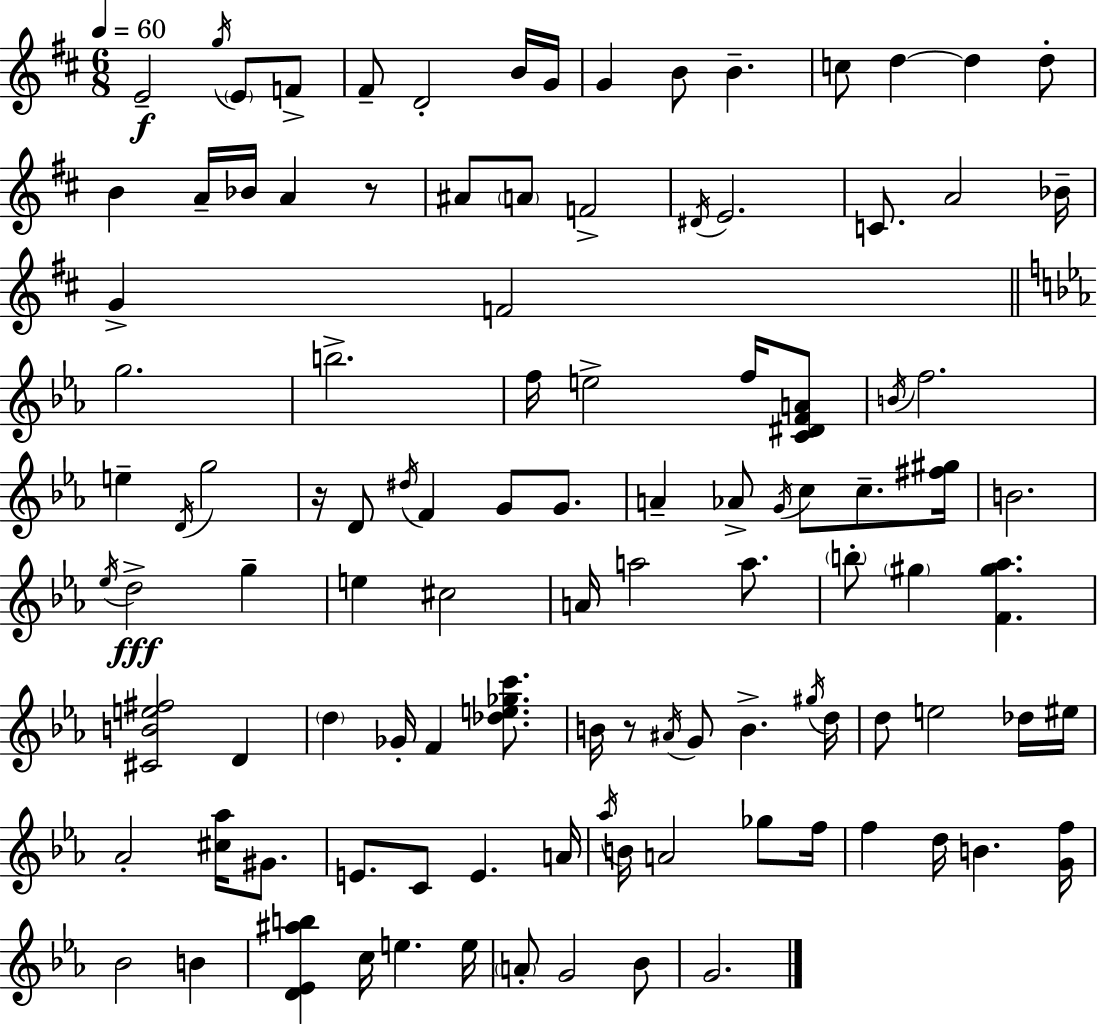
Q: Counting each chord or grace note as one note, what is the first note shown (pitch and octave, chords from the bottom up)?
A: E4